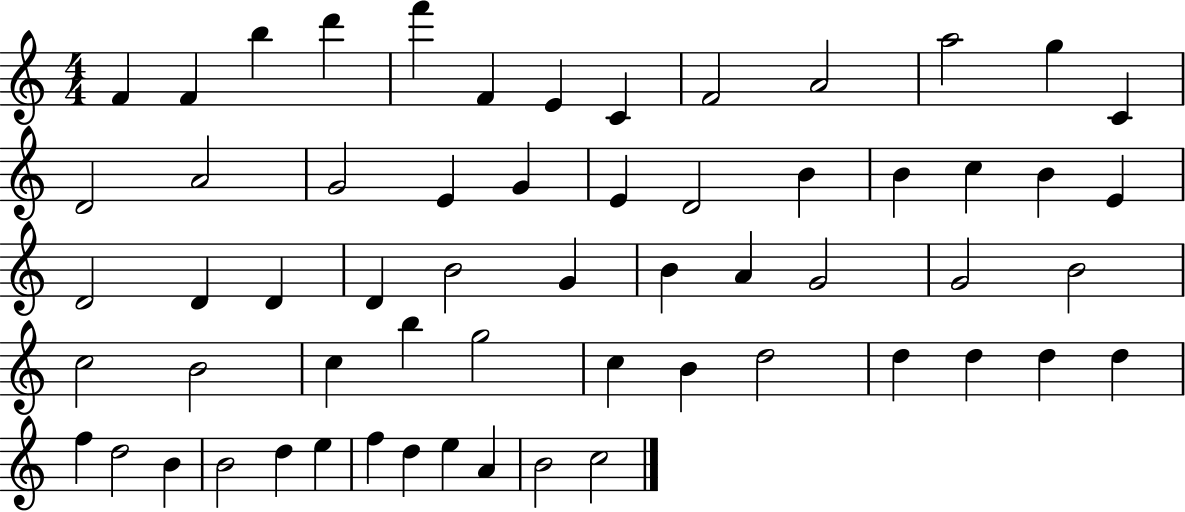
{
  \clef treble
  \numericTimeSignature
  \time 4/4
  \key c \major
  f'4 f'4 b''4 d'''4 | f'''4 f'4 e'4 c'4 | f'2 a'2 | a''2 g''4 c'4 | \break d'2 a'2 | g'2 e'4 g'4 | e'4 d'2 b'4 | b'4 c''4 b'4 e'4 | \break d'2 d'4 d'4 | d'4 b'2 g'4 | b'4 a'4 g'2 | g'2 b'2 | \break c''2 b'2 | c''4 b''4 g''2 | c''4 b'4 d''2 | d''4 d''4 d''4 d''4 | \break f''4 d''2 b'4 | b'2 d''4 e''4 | f''4 d''4 e''4 a'4 | b'2 c''2 | \break \bar "|."
}